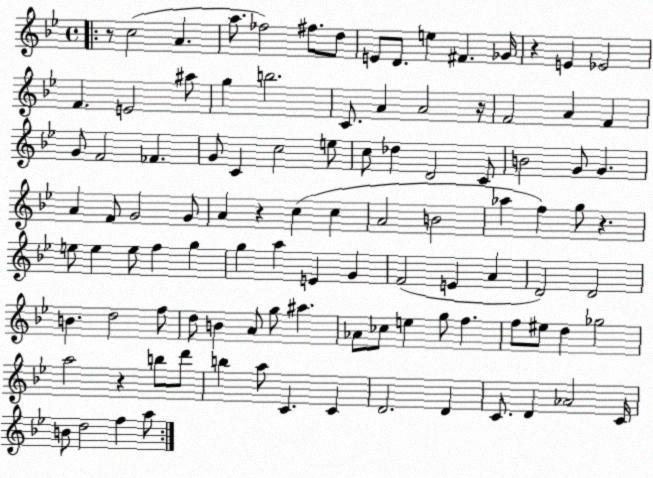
X:1
T:
M:C
L:1/8
K:Bb
|: z (c4 A3 | a3/2 _f4) ^f3/2 d | =E D3/2 =e2 ^F3 _G/2 | z2 =E2 _E4 |
F3 =E4 ^a | g2 =b6 | C3/2 A2 A4 z/2 | F4 A2 F2 |
G F4 _F3 | G C2 c4 =e | c _d2 =D4 C | =B4 G G3 |
A2 F G4 G | A2 z2 (c2 c2 | A4 =B4 | _a2 f2) g z3 |
=e =e2 =e f2 g2 | g2 a2 =E2 G2 | (F4 =E2 A2 | D4) D4 |
=B3 d4 f | d =B2 A g ^a3 | _A _c =e2 g f3 | f ^e d2 _g4 |
a4 z2 =b d' | =b2 a C3 C2 | D6 D2 | C3/2 D2 _A4 C/2 |
=B d4 f2 a :|